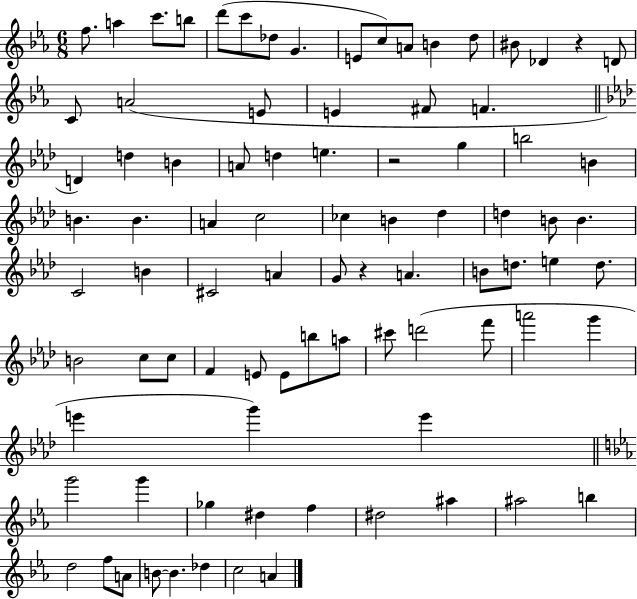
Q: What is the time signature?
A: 6/8